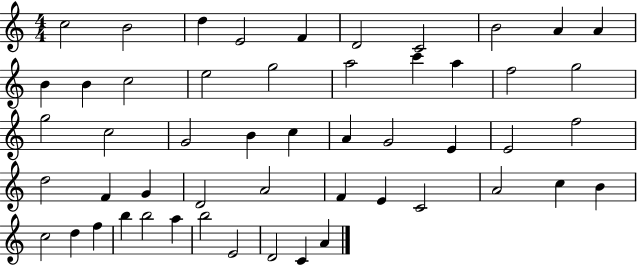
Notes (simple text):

C5/h B4/h D5/q E4/h F4/q D4/h C4/h B4/h A4/q A4/q B4/q B4/q C5/h E5/h G5/h A5/h C6/q A5/q F5/h G5/h G5/h C5/h G4/h B4/q C5/q A4/q G4/h E4/q E4/h F5/h D5/h F4/q G4/q D4/h A4/h F4/q E4/q C4/h A4/h C5/q B4/q C5/h D5/q F5/q B5/q B5/h A5/q B5/h E4/h D4/h C4/q A4/q